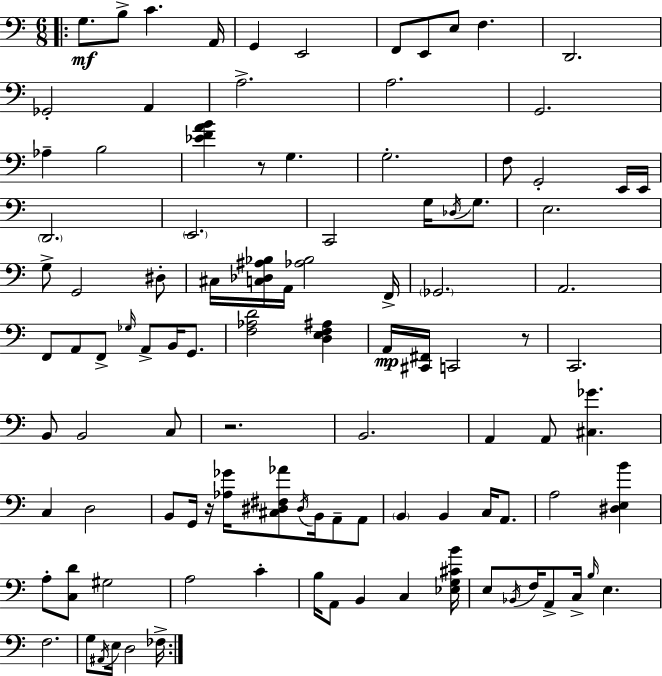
G3/e. B3/e C4/q. A2/s G2/q E2/h F2/e E2/e E3/e F3/q. D2/h. Gb2/h A2/q A3/h. A3/h. G2/h. Ab3/q B3/h [Eb4,F4,A4,B4]/q R/e G3/q. G3/h. F3/e G2/h E2/s E2/s D2/h. E2/h. C2/h G3/s {Db3/s} G3/e. E3/h. G3/e G2/h D#3/e C#3/s [C3,Db3,A#3,Bb3]/s A2/s [Ab3,Bb3]/h F2/s Gb2/h. A2/h. F2/e A2/e F2/e {Gb3/s} A2/e B2/s G2/e. [F3,Ab3,D4]/h [D3,E3,F3,A#3]/q A2/s [C#2,F#2]/s C2/h R/e C2/h. B2/e B2/h C3/e R/h. B2/h. A2/q A2/e [C#3,Gb4]/q. C3/q D3/h B2/e G2/s R/s [Ab3,Gb4]/s [C#3,D#3,F#3,Ab4]/e {D#3/s} B2/s A2/e A2/e B2/q B2/q C3/s A2/e. A3/h [D#3,E3,B4]/q A3/e [C3,D4]/e G#3/h A3/h C4/q B3/s A2/e B2/q C3/q [Eb3,G3,C#4,B4]/s E3/e {Bb2/s} F3/s A2/e C3/s {B3/s} E3/q. F3/h. G3/e {A#2/s} E3/s D3/h Fb3/s